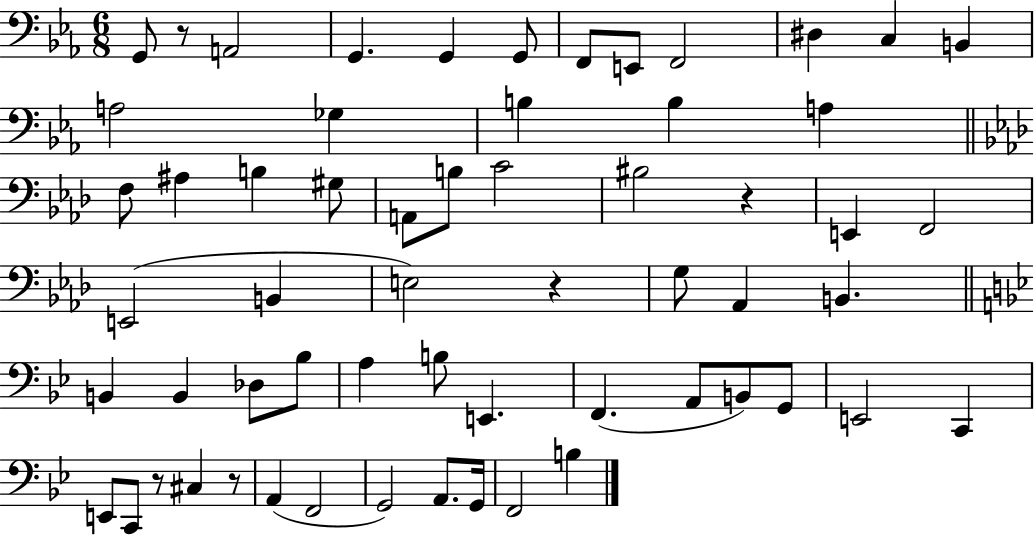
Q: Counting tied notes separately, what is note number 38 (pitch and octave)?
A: B3